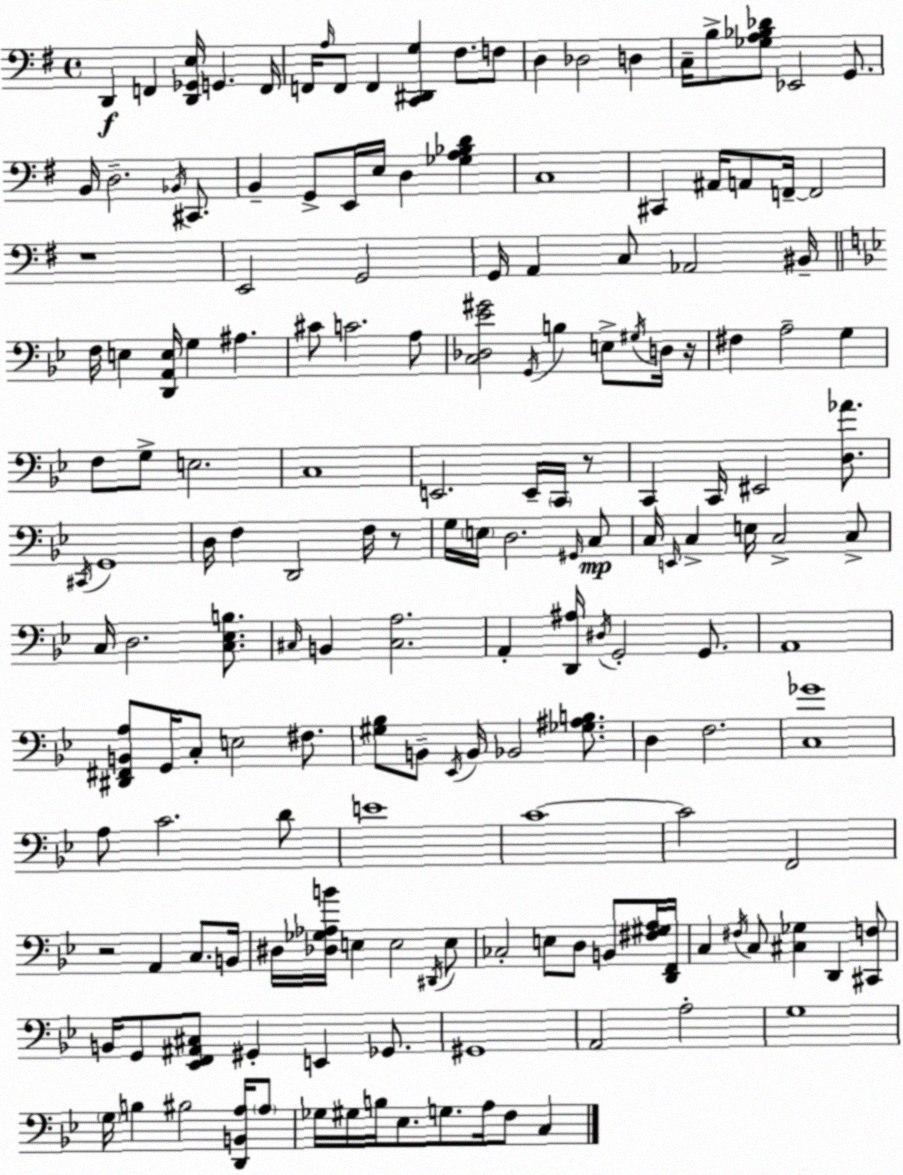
X:1
T:
M:C
L:1/8
K:G clef=bass
!f!D,,2 =F,,2 [D,,_G,,E,]/2 =G,,3 =F,,/2 | =F,,/2 {A,/2} =F,, =F,,2 [C,,^D,,G,]2 ^F,3/2 =F, | D,2 _D,4 =D,2 | !tenuto!C,/2 !accent!B, [_G,A,_B,_D] _E,,4 =G,,3/2 |
B,,/2 !tenuto!D,6 {/_B,,/2} ^C,,3/2 | !tenuto!B,,2 !accent!G,, E,,/2 E,/2 D,2 [_G,A,_B,D]2 | C,8 | ^C,,2 ^A,,/2 =A,, !tenuto!=F,,/2- =F,,4 |
z8 | E,,4 G,,4 | G,,/2 A,,2 C, _A,,4 !tenuto!^B,,/2 ||
K:Bb clef=bass
F,/2 =E,2 [D,,A,,=E,]/2 G,2 ^A,3 | ^C =C6 A, | [C,_D,E^G]4 {/=G,,/2} =B,2 !accent!=E, {/^G,/2} =D,/2 z/2 | ^F,2 !tenuto!A,4 G,2 |
F, !accent!G, =E,6 | C,8 | =E,,6 !tenuto!=E,,/2 C,,/2 z | C,,2 C,,/2 ^E,,4 [D,_A]3/2 |
{/^C,,/2} G,,8 | D,/2 F,2 D,,4 F,/2 z | G,/2 =E,/2 D,6 {^G,,/2} !mp!C, | C,/2 {=E,,/2} !accent!C,2 =E,/2 !accent!C,4 !accent!C, |
C,/2 D,6 [C,E,=B,]3/2 | {^C,/2} =B,,2 [^C,A,]6 | .A,,2 [D,,^A,]/2 {/^D,/2} .G,,4 G,,3/2 | A,,8 |
[^D,,^F,,=B,,A,] G,,/2 .C, =E,4 ^F,3/2 | [^G,B,] !tenuto!=B,, {/E,,/2} =B,,/2 _B,,4 [_G,^A,=B,]3/2 | D,2 F,6 | [C,_G]8 |
A, C6 D | =E8 | C8- | C4 F,,4 |
z4 A,,2 C,3/2 =B,,/2 | ^D,/2 [_D,_G,_A,=B]/2 =E,2 =E,4 {/^D,,/2} =E, | ._C,4 =E, D, =B,, [^F,^G,A,]/2 [D,,=F,,]/2 | C,2 {/^F,/2} C, [^C,_G,]2 D,,2 [^C,,=F,] |
=B,,/2 G,, [E,,F,,^A,,^C,] .^G,,2 =E,,2 _G,,3/2 | ^G,,8 | A,,4 .A,4 | G,8 |
G,/2 =B,2 ^B,4 [D,,=B,,A,]/2 A, | _G,/2 ^G,/2 =B,/2 E,3/2 =G,3/2 A,/2 F, C,2 |]